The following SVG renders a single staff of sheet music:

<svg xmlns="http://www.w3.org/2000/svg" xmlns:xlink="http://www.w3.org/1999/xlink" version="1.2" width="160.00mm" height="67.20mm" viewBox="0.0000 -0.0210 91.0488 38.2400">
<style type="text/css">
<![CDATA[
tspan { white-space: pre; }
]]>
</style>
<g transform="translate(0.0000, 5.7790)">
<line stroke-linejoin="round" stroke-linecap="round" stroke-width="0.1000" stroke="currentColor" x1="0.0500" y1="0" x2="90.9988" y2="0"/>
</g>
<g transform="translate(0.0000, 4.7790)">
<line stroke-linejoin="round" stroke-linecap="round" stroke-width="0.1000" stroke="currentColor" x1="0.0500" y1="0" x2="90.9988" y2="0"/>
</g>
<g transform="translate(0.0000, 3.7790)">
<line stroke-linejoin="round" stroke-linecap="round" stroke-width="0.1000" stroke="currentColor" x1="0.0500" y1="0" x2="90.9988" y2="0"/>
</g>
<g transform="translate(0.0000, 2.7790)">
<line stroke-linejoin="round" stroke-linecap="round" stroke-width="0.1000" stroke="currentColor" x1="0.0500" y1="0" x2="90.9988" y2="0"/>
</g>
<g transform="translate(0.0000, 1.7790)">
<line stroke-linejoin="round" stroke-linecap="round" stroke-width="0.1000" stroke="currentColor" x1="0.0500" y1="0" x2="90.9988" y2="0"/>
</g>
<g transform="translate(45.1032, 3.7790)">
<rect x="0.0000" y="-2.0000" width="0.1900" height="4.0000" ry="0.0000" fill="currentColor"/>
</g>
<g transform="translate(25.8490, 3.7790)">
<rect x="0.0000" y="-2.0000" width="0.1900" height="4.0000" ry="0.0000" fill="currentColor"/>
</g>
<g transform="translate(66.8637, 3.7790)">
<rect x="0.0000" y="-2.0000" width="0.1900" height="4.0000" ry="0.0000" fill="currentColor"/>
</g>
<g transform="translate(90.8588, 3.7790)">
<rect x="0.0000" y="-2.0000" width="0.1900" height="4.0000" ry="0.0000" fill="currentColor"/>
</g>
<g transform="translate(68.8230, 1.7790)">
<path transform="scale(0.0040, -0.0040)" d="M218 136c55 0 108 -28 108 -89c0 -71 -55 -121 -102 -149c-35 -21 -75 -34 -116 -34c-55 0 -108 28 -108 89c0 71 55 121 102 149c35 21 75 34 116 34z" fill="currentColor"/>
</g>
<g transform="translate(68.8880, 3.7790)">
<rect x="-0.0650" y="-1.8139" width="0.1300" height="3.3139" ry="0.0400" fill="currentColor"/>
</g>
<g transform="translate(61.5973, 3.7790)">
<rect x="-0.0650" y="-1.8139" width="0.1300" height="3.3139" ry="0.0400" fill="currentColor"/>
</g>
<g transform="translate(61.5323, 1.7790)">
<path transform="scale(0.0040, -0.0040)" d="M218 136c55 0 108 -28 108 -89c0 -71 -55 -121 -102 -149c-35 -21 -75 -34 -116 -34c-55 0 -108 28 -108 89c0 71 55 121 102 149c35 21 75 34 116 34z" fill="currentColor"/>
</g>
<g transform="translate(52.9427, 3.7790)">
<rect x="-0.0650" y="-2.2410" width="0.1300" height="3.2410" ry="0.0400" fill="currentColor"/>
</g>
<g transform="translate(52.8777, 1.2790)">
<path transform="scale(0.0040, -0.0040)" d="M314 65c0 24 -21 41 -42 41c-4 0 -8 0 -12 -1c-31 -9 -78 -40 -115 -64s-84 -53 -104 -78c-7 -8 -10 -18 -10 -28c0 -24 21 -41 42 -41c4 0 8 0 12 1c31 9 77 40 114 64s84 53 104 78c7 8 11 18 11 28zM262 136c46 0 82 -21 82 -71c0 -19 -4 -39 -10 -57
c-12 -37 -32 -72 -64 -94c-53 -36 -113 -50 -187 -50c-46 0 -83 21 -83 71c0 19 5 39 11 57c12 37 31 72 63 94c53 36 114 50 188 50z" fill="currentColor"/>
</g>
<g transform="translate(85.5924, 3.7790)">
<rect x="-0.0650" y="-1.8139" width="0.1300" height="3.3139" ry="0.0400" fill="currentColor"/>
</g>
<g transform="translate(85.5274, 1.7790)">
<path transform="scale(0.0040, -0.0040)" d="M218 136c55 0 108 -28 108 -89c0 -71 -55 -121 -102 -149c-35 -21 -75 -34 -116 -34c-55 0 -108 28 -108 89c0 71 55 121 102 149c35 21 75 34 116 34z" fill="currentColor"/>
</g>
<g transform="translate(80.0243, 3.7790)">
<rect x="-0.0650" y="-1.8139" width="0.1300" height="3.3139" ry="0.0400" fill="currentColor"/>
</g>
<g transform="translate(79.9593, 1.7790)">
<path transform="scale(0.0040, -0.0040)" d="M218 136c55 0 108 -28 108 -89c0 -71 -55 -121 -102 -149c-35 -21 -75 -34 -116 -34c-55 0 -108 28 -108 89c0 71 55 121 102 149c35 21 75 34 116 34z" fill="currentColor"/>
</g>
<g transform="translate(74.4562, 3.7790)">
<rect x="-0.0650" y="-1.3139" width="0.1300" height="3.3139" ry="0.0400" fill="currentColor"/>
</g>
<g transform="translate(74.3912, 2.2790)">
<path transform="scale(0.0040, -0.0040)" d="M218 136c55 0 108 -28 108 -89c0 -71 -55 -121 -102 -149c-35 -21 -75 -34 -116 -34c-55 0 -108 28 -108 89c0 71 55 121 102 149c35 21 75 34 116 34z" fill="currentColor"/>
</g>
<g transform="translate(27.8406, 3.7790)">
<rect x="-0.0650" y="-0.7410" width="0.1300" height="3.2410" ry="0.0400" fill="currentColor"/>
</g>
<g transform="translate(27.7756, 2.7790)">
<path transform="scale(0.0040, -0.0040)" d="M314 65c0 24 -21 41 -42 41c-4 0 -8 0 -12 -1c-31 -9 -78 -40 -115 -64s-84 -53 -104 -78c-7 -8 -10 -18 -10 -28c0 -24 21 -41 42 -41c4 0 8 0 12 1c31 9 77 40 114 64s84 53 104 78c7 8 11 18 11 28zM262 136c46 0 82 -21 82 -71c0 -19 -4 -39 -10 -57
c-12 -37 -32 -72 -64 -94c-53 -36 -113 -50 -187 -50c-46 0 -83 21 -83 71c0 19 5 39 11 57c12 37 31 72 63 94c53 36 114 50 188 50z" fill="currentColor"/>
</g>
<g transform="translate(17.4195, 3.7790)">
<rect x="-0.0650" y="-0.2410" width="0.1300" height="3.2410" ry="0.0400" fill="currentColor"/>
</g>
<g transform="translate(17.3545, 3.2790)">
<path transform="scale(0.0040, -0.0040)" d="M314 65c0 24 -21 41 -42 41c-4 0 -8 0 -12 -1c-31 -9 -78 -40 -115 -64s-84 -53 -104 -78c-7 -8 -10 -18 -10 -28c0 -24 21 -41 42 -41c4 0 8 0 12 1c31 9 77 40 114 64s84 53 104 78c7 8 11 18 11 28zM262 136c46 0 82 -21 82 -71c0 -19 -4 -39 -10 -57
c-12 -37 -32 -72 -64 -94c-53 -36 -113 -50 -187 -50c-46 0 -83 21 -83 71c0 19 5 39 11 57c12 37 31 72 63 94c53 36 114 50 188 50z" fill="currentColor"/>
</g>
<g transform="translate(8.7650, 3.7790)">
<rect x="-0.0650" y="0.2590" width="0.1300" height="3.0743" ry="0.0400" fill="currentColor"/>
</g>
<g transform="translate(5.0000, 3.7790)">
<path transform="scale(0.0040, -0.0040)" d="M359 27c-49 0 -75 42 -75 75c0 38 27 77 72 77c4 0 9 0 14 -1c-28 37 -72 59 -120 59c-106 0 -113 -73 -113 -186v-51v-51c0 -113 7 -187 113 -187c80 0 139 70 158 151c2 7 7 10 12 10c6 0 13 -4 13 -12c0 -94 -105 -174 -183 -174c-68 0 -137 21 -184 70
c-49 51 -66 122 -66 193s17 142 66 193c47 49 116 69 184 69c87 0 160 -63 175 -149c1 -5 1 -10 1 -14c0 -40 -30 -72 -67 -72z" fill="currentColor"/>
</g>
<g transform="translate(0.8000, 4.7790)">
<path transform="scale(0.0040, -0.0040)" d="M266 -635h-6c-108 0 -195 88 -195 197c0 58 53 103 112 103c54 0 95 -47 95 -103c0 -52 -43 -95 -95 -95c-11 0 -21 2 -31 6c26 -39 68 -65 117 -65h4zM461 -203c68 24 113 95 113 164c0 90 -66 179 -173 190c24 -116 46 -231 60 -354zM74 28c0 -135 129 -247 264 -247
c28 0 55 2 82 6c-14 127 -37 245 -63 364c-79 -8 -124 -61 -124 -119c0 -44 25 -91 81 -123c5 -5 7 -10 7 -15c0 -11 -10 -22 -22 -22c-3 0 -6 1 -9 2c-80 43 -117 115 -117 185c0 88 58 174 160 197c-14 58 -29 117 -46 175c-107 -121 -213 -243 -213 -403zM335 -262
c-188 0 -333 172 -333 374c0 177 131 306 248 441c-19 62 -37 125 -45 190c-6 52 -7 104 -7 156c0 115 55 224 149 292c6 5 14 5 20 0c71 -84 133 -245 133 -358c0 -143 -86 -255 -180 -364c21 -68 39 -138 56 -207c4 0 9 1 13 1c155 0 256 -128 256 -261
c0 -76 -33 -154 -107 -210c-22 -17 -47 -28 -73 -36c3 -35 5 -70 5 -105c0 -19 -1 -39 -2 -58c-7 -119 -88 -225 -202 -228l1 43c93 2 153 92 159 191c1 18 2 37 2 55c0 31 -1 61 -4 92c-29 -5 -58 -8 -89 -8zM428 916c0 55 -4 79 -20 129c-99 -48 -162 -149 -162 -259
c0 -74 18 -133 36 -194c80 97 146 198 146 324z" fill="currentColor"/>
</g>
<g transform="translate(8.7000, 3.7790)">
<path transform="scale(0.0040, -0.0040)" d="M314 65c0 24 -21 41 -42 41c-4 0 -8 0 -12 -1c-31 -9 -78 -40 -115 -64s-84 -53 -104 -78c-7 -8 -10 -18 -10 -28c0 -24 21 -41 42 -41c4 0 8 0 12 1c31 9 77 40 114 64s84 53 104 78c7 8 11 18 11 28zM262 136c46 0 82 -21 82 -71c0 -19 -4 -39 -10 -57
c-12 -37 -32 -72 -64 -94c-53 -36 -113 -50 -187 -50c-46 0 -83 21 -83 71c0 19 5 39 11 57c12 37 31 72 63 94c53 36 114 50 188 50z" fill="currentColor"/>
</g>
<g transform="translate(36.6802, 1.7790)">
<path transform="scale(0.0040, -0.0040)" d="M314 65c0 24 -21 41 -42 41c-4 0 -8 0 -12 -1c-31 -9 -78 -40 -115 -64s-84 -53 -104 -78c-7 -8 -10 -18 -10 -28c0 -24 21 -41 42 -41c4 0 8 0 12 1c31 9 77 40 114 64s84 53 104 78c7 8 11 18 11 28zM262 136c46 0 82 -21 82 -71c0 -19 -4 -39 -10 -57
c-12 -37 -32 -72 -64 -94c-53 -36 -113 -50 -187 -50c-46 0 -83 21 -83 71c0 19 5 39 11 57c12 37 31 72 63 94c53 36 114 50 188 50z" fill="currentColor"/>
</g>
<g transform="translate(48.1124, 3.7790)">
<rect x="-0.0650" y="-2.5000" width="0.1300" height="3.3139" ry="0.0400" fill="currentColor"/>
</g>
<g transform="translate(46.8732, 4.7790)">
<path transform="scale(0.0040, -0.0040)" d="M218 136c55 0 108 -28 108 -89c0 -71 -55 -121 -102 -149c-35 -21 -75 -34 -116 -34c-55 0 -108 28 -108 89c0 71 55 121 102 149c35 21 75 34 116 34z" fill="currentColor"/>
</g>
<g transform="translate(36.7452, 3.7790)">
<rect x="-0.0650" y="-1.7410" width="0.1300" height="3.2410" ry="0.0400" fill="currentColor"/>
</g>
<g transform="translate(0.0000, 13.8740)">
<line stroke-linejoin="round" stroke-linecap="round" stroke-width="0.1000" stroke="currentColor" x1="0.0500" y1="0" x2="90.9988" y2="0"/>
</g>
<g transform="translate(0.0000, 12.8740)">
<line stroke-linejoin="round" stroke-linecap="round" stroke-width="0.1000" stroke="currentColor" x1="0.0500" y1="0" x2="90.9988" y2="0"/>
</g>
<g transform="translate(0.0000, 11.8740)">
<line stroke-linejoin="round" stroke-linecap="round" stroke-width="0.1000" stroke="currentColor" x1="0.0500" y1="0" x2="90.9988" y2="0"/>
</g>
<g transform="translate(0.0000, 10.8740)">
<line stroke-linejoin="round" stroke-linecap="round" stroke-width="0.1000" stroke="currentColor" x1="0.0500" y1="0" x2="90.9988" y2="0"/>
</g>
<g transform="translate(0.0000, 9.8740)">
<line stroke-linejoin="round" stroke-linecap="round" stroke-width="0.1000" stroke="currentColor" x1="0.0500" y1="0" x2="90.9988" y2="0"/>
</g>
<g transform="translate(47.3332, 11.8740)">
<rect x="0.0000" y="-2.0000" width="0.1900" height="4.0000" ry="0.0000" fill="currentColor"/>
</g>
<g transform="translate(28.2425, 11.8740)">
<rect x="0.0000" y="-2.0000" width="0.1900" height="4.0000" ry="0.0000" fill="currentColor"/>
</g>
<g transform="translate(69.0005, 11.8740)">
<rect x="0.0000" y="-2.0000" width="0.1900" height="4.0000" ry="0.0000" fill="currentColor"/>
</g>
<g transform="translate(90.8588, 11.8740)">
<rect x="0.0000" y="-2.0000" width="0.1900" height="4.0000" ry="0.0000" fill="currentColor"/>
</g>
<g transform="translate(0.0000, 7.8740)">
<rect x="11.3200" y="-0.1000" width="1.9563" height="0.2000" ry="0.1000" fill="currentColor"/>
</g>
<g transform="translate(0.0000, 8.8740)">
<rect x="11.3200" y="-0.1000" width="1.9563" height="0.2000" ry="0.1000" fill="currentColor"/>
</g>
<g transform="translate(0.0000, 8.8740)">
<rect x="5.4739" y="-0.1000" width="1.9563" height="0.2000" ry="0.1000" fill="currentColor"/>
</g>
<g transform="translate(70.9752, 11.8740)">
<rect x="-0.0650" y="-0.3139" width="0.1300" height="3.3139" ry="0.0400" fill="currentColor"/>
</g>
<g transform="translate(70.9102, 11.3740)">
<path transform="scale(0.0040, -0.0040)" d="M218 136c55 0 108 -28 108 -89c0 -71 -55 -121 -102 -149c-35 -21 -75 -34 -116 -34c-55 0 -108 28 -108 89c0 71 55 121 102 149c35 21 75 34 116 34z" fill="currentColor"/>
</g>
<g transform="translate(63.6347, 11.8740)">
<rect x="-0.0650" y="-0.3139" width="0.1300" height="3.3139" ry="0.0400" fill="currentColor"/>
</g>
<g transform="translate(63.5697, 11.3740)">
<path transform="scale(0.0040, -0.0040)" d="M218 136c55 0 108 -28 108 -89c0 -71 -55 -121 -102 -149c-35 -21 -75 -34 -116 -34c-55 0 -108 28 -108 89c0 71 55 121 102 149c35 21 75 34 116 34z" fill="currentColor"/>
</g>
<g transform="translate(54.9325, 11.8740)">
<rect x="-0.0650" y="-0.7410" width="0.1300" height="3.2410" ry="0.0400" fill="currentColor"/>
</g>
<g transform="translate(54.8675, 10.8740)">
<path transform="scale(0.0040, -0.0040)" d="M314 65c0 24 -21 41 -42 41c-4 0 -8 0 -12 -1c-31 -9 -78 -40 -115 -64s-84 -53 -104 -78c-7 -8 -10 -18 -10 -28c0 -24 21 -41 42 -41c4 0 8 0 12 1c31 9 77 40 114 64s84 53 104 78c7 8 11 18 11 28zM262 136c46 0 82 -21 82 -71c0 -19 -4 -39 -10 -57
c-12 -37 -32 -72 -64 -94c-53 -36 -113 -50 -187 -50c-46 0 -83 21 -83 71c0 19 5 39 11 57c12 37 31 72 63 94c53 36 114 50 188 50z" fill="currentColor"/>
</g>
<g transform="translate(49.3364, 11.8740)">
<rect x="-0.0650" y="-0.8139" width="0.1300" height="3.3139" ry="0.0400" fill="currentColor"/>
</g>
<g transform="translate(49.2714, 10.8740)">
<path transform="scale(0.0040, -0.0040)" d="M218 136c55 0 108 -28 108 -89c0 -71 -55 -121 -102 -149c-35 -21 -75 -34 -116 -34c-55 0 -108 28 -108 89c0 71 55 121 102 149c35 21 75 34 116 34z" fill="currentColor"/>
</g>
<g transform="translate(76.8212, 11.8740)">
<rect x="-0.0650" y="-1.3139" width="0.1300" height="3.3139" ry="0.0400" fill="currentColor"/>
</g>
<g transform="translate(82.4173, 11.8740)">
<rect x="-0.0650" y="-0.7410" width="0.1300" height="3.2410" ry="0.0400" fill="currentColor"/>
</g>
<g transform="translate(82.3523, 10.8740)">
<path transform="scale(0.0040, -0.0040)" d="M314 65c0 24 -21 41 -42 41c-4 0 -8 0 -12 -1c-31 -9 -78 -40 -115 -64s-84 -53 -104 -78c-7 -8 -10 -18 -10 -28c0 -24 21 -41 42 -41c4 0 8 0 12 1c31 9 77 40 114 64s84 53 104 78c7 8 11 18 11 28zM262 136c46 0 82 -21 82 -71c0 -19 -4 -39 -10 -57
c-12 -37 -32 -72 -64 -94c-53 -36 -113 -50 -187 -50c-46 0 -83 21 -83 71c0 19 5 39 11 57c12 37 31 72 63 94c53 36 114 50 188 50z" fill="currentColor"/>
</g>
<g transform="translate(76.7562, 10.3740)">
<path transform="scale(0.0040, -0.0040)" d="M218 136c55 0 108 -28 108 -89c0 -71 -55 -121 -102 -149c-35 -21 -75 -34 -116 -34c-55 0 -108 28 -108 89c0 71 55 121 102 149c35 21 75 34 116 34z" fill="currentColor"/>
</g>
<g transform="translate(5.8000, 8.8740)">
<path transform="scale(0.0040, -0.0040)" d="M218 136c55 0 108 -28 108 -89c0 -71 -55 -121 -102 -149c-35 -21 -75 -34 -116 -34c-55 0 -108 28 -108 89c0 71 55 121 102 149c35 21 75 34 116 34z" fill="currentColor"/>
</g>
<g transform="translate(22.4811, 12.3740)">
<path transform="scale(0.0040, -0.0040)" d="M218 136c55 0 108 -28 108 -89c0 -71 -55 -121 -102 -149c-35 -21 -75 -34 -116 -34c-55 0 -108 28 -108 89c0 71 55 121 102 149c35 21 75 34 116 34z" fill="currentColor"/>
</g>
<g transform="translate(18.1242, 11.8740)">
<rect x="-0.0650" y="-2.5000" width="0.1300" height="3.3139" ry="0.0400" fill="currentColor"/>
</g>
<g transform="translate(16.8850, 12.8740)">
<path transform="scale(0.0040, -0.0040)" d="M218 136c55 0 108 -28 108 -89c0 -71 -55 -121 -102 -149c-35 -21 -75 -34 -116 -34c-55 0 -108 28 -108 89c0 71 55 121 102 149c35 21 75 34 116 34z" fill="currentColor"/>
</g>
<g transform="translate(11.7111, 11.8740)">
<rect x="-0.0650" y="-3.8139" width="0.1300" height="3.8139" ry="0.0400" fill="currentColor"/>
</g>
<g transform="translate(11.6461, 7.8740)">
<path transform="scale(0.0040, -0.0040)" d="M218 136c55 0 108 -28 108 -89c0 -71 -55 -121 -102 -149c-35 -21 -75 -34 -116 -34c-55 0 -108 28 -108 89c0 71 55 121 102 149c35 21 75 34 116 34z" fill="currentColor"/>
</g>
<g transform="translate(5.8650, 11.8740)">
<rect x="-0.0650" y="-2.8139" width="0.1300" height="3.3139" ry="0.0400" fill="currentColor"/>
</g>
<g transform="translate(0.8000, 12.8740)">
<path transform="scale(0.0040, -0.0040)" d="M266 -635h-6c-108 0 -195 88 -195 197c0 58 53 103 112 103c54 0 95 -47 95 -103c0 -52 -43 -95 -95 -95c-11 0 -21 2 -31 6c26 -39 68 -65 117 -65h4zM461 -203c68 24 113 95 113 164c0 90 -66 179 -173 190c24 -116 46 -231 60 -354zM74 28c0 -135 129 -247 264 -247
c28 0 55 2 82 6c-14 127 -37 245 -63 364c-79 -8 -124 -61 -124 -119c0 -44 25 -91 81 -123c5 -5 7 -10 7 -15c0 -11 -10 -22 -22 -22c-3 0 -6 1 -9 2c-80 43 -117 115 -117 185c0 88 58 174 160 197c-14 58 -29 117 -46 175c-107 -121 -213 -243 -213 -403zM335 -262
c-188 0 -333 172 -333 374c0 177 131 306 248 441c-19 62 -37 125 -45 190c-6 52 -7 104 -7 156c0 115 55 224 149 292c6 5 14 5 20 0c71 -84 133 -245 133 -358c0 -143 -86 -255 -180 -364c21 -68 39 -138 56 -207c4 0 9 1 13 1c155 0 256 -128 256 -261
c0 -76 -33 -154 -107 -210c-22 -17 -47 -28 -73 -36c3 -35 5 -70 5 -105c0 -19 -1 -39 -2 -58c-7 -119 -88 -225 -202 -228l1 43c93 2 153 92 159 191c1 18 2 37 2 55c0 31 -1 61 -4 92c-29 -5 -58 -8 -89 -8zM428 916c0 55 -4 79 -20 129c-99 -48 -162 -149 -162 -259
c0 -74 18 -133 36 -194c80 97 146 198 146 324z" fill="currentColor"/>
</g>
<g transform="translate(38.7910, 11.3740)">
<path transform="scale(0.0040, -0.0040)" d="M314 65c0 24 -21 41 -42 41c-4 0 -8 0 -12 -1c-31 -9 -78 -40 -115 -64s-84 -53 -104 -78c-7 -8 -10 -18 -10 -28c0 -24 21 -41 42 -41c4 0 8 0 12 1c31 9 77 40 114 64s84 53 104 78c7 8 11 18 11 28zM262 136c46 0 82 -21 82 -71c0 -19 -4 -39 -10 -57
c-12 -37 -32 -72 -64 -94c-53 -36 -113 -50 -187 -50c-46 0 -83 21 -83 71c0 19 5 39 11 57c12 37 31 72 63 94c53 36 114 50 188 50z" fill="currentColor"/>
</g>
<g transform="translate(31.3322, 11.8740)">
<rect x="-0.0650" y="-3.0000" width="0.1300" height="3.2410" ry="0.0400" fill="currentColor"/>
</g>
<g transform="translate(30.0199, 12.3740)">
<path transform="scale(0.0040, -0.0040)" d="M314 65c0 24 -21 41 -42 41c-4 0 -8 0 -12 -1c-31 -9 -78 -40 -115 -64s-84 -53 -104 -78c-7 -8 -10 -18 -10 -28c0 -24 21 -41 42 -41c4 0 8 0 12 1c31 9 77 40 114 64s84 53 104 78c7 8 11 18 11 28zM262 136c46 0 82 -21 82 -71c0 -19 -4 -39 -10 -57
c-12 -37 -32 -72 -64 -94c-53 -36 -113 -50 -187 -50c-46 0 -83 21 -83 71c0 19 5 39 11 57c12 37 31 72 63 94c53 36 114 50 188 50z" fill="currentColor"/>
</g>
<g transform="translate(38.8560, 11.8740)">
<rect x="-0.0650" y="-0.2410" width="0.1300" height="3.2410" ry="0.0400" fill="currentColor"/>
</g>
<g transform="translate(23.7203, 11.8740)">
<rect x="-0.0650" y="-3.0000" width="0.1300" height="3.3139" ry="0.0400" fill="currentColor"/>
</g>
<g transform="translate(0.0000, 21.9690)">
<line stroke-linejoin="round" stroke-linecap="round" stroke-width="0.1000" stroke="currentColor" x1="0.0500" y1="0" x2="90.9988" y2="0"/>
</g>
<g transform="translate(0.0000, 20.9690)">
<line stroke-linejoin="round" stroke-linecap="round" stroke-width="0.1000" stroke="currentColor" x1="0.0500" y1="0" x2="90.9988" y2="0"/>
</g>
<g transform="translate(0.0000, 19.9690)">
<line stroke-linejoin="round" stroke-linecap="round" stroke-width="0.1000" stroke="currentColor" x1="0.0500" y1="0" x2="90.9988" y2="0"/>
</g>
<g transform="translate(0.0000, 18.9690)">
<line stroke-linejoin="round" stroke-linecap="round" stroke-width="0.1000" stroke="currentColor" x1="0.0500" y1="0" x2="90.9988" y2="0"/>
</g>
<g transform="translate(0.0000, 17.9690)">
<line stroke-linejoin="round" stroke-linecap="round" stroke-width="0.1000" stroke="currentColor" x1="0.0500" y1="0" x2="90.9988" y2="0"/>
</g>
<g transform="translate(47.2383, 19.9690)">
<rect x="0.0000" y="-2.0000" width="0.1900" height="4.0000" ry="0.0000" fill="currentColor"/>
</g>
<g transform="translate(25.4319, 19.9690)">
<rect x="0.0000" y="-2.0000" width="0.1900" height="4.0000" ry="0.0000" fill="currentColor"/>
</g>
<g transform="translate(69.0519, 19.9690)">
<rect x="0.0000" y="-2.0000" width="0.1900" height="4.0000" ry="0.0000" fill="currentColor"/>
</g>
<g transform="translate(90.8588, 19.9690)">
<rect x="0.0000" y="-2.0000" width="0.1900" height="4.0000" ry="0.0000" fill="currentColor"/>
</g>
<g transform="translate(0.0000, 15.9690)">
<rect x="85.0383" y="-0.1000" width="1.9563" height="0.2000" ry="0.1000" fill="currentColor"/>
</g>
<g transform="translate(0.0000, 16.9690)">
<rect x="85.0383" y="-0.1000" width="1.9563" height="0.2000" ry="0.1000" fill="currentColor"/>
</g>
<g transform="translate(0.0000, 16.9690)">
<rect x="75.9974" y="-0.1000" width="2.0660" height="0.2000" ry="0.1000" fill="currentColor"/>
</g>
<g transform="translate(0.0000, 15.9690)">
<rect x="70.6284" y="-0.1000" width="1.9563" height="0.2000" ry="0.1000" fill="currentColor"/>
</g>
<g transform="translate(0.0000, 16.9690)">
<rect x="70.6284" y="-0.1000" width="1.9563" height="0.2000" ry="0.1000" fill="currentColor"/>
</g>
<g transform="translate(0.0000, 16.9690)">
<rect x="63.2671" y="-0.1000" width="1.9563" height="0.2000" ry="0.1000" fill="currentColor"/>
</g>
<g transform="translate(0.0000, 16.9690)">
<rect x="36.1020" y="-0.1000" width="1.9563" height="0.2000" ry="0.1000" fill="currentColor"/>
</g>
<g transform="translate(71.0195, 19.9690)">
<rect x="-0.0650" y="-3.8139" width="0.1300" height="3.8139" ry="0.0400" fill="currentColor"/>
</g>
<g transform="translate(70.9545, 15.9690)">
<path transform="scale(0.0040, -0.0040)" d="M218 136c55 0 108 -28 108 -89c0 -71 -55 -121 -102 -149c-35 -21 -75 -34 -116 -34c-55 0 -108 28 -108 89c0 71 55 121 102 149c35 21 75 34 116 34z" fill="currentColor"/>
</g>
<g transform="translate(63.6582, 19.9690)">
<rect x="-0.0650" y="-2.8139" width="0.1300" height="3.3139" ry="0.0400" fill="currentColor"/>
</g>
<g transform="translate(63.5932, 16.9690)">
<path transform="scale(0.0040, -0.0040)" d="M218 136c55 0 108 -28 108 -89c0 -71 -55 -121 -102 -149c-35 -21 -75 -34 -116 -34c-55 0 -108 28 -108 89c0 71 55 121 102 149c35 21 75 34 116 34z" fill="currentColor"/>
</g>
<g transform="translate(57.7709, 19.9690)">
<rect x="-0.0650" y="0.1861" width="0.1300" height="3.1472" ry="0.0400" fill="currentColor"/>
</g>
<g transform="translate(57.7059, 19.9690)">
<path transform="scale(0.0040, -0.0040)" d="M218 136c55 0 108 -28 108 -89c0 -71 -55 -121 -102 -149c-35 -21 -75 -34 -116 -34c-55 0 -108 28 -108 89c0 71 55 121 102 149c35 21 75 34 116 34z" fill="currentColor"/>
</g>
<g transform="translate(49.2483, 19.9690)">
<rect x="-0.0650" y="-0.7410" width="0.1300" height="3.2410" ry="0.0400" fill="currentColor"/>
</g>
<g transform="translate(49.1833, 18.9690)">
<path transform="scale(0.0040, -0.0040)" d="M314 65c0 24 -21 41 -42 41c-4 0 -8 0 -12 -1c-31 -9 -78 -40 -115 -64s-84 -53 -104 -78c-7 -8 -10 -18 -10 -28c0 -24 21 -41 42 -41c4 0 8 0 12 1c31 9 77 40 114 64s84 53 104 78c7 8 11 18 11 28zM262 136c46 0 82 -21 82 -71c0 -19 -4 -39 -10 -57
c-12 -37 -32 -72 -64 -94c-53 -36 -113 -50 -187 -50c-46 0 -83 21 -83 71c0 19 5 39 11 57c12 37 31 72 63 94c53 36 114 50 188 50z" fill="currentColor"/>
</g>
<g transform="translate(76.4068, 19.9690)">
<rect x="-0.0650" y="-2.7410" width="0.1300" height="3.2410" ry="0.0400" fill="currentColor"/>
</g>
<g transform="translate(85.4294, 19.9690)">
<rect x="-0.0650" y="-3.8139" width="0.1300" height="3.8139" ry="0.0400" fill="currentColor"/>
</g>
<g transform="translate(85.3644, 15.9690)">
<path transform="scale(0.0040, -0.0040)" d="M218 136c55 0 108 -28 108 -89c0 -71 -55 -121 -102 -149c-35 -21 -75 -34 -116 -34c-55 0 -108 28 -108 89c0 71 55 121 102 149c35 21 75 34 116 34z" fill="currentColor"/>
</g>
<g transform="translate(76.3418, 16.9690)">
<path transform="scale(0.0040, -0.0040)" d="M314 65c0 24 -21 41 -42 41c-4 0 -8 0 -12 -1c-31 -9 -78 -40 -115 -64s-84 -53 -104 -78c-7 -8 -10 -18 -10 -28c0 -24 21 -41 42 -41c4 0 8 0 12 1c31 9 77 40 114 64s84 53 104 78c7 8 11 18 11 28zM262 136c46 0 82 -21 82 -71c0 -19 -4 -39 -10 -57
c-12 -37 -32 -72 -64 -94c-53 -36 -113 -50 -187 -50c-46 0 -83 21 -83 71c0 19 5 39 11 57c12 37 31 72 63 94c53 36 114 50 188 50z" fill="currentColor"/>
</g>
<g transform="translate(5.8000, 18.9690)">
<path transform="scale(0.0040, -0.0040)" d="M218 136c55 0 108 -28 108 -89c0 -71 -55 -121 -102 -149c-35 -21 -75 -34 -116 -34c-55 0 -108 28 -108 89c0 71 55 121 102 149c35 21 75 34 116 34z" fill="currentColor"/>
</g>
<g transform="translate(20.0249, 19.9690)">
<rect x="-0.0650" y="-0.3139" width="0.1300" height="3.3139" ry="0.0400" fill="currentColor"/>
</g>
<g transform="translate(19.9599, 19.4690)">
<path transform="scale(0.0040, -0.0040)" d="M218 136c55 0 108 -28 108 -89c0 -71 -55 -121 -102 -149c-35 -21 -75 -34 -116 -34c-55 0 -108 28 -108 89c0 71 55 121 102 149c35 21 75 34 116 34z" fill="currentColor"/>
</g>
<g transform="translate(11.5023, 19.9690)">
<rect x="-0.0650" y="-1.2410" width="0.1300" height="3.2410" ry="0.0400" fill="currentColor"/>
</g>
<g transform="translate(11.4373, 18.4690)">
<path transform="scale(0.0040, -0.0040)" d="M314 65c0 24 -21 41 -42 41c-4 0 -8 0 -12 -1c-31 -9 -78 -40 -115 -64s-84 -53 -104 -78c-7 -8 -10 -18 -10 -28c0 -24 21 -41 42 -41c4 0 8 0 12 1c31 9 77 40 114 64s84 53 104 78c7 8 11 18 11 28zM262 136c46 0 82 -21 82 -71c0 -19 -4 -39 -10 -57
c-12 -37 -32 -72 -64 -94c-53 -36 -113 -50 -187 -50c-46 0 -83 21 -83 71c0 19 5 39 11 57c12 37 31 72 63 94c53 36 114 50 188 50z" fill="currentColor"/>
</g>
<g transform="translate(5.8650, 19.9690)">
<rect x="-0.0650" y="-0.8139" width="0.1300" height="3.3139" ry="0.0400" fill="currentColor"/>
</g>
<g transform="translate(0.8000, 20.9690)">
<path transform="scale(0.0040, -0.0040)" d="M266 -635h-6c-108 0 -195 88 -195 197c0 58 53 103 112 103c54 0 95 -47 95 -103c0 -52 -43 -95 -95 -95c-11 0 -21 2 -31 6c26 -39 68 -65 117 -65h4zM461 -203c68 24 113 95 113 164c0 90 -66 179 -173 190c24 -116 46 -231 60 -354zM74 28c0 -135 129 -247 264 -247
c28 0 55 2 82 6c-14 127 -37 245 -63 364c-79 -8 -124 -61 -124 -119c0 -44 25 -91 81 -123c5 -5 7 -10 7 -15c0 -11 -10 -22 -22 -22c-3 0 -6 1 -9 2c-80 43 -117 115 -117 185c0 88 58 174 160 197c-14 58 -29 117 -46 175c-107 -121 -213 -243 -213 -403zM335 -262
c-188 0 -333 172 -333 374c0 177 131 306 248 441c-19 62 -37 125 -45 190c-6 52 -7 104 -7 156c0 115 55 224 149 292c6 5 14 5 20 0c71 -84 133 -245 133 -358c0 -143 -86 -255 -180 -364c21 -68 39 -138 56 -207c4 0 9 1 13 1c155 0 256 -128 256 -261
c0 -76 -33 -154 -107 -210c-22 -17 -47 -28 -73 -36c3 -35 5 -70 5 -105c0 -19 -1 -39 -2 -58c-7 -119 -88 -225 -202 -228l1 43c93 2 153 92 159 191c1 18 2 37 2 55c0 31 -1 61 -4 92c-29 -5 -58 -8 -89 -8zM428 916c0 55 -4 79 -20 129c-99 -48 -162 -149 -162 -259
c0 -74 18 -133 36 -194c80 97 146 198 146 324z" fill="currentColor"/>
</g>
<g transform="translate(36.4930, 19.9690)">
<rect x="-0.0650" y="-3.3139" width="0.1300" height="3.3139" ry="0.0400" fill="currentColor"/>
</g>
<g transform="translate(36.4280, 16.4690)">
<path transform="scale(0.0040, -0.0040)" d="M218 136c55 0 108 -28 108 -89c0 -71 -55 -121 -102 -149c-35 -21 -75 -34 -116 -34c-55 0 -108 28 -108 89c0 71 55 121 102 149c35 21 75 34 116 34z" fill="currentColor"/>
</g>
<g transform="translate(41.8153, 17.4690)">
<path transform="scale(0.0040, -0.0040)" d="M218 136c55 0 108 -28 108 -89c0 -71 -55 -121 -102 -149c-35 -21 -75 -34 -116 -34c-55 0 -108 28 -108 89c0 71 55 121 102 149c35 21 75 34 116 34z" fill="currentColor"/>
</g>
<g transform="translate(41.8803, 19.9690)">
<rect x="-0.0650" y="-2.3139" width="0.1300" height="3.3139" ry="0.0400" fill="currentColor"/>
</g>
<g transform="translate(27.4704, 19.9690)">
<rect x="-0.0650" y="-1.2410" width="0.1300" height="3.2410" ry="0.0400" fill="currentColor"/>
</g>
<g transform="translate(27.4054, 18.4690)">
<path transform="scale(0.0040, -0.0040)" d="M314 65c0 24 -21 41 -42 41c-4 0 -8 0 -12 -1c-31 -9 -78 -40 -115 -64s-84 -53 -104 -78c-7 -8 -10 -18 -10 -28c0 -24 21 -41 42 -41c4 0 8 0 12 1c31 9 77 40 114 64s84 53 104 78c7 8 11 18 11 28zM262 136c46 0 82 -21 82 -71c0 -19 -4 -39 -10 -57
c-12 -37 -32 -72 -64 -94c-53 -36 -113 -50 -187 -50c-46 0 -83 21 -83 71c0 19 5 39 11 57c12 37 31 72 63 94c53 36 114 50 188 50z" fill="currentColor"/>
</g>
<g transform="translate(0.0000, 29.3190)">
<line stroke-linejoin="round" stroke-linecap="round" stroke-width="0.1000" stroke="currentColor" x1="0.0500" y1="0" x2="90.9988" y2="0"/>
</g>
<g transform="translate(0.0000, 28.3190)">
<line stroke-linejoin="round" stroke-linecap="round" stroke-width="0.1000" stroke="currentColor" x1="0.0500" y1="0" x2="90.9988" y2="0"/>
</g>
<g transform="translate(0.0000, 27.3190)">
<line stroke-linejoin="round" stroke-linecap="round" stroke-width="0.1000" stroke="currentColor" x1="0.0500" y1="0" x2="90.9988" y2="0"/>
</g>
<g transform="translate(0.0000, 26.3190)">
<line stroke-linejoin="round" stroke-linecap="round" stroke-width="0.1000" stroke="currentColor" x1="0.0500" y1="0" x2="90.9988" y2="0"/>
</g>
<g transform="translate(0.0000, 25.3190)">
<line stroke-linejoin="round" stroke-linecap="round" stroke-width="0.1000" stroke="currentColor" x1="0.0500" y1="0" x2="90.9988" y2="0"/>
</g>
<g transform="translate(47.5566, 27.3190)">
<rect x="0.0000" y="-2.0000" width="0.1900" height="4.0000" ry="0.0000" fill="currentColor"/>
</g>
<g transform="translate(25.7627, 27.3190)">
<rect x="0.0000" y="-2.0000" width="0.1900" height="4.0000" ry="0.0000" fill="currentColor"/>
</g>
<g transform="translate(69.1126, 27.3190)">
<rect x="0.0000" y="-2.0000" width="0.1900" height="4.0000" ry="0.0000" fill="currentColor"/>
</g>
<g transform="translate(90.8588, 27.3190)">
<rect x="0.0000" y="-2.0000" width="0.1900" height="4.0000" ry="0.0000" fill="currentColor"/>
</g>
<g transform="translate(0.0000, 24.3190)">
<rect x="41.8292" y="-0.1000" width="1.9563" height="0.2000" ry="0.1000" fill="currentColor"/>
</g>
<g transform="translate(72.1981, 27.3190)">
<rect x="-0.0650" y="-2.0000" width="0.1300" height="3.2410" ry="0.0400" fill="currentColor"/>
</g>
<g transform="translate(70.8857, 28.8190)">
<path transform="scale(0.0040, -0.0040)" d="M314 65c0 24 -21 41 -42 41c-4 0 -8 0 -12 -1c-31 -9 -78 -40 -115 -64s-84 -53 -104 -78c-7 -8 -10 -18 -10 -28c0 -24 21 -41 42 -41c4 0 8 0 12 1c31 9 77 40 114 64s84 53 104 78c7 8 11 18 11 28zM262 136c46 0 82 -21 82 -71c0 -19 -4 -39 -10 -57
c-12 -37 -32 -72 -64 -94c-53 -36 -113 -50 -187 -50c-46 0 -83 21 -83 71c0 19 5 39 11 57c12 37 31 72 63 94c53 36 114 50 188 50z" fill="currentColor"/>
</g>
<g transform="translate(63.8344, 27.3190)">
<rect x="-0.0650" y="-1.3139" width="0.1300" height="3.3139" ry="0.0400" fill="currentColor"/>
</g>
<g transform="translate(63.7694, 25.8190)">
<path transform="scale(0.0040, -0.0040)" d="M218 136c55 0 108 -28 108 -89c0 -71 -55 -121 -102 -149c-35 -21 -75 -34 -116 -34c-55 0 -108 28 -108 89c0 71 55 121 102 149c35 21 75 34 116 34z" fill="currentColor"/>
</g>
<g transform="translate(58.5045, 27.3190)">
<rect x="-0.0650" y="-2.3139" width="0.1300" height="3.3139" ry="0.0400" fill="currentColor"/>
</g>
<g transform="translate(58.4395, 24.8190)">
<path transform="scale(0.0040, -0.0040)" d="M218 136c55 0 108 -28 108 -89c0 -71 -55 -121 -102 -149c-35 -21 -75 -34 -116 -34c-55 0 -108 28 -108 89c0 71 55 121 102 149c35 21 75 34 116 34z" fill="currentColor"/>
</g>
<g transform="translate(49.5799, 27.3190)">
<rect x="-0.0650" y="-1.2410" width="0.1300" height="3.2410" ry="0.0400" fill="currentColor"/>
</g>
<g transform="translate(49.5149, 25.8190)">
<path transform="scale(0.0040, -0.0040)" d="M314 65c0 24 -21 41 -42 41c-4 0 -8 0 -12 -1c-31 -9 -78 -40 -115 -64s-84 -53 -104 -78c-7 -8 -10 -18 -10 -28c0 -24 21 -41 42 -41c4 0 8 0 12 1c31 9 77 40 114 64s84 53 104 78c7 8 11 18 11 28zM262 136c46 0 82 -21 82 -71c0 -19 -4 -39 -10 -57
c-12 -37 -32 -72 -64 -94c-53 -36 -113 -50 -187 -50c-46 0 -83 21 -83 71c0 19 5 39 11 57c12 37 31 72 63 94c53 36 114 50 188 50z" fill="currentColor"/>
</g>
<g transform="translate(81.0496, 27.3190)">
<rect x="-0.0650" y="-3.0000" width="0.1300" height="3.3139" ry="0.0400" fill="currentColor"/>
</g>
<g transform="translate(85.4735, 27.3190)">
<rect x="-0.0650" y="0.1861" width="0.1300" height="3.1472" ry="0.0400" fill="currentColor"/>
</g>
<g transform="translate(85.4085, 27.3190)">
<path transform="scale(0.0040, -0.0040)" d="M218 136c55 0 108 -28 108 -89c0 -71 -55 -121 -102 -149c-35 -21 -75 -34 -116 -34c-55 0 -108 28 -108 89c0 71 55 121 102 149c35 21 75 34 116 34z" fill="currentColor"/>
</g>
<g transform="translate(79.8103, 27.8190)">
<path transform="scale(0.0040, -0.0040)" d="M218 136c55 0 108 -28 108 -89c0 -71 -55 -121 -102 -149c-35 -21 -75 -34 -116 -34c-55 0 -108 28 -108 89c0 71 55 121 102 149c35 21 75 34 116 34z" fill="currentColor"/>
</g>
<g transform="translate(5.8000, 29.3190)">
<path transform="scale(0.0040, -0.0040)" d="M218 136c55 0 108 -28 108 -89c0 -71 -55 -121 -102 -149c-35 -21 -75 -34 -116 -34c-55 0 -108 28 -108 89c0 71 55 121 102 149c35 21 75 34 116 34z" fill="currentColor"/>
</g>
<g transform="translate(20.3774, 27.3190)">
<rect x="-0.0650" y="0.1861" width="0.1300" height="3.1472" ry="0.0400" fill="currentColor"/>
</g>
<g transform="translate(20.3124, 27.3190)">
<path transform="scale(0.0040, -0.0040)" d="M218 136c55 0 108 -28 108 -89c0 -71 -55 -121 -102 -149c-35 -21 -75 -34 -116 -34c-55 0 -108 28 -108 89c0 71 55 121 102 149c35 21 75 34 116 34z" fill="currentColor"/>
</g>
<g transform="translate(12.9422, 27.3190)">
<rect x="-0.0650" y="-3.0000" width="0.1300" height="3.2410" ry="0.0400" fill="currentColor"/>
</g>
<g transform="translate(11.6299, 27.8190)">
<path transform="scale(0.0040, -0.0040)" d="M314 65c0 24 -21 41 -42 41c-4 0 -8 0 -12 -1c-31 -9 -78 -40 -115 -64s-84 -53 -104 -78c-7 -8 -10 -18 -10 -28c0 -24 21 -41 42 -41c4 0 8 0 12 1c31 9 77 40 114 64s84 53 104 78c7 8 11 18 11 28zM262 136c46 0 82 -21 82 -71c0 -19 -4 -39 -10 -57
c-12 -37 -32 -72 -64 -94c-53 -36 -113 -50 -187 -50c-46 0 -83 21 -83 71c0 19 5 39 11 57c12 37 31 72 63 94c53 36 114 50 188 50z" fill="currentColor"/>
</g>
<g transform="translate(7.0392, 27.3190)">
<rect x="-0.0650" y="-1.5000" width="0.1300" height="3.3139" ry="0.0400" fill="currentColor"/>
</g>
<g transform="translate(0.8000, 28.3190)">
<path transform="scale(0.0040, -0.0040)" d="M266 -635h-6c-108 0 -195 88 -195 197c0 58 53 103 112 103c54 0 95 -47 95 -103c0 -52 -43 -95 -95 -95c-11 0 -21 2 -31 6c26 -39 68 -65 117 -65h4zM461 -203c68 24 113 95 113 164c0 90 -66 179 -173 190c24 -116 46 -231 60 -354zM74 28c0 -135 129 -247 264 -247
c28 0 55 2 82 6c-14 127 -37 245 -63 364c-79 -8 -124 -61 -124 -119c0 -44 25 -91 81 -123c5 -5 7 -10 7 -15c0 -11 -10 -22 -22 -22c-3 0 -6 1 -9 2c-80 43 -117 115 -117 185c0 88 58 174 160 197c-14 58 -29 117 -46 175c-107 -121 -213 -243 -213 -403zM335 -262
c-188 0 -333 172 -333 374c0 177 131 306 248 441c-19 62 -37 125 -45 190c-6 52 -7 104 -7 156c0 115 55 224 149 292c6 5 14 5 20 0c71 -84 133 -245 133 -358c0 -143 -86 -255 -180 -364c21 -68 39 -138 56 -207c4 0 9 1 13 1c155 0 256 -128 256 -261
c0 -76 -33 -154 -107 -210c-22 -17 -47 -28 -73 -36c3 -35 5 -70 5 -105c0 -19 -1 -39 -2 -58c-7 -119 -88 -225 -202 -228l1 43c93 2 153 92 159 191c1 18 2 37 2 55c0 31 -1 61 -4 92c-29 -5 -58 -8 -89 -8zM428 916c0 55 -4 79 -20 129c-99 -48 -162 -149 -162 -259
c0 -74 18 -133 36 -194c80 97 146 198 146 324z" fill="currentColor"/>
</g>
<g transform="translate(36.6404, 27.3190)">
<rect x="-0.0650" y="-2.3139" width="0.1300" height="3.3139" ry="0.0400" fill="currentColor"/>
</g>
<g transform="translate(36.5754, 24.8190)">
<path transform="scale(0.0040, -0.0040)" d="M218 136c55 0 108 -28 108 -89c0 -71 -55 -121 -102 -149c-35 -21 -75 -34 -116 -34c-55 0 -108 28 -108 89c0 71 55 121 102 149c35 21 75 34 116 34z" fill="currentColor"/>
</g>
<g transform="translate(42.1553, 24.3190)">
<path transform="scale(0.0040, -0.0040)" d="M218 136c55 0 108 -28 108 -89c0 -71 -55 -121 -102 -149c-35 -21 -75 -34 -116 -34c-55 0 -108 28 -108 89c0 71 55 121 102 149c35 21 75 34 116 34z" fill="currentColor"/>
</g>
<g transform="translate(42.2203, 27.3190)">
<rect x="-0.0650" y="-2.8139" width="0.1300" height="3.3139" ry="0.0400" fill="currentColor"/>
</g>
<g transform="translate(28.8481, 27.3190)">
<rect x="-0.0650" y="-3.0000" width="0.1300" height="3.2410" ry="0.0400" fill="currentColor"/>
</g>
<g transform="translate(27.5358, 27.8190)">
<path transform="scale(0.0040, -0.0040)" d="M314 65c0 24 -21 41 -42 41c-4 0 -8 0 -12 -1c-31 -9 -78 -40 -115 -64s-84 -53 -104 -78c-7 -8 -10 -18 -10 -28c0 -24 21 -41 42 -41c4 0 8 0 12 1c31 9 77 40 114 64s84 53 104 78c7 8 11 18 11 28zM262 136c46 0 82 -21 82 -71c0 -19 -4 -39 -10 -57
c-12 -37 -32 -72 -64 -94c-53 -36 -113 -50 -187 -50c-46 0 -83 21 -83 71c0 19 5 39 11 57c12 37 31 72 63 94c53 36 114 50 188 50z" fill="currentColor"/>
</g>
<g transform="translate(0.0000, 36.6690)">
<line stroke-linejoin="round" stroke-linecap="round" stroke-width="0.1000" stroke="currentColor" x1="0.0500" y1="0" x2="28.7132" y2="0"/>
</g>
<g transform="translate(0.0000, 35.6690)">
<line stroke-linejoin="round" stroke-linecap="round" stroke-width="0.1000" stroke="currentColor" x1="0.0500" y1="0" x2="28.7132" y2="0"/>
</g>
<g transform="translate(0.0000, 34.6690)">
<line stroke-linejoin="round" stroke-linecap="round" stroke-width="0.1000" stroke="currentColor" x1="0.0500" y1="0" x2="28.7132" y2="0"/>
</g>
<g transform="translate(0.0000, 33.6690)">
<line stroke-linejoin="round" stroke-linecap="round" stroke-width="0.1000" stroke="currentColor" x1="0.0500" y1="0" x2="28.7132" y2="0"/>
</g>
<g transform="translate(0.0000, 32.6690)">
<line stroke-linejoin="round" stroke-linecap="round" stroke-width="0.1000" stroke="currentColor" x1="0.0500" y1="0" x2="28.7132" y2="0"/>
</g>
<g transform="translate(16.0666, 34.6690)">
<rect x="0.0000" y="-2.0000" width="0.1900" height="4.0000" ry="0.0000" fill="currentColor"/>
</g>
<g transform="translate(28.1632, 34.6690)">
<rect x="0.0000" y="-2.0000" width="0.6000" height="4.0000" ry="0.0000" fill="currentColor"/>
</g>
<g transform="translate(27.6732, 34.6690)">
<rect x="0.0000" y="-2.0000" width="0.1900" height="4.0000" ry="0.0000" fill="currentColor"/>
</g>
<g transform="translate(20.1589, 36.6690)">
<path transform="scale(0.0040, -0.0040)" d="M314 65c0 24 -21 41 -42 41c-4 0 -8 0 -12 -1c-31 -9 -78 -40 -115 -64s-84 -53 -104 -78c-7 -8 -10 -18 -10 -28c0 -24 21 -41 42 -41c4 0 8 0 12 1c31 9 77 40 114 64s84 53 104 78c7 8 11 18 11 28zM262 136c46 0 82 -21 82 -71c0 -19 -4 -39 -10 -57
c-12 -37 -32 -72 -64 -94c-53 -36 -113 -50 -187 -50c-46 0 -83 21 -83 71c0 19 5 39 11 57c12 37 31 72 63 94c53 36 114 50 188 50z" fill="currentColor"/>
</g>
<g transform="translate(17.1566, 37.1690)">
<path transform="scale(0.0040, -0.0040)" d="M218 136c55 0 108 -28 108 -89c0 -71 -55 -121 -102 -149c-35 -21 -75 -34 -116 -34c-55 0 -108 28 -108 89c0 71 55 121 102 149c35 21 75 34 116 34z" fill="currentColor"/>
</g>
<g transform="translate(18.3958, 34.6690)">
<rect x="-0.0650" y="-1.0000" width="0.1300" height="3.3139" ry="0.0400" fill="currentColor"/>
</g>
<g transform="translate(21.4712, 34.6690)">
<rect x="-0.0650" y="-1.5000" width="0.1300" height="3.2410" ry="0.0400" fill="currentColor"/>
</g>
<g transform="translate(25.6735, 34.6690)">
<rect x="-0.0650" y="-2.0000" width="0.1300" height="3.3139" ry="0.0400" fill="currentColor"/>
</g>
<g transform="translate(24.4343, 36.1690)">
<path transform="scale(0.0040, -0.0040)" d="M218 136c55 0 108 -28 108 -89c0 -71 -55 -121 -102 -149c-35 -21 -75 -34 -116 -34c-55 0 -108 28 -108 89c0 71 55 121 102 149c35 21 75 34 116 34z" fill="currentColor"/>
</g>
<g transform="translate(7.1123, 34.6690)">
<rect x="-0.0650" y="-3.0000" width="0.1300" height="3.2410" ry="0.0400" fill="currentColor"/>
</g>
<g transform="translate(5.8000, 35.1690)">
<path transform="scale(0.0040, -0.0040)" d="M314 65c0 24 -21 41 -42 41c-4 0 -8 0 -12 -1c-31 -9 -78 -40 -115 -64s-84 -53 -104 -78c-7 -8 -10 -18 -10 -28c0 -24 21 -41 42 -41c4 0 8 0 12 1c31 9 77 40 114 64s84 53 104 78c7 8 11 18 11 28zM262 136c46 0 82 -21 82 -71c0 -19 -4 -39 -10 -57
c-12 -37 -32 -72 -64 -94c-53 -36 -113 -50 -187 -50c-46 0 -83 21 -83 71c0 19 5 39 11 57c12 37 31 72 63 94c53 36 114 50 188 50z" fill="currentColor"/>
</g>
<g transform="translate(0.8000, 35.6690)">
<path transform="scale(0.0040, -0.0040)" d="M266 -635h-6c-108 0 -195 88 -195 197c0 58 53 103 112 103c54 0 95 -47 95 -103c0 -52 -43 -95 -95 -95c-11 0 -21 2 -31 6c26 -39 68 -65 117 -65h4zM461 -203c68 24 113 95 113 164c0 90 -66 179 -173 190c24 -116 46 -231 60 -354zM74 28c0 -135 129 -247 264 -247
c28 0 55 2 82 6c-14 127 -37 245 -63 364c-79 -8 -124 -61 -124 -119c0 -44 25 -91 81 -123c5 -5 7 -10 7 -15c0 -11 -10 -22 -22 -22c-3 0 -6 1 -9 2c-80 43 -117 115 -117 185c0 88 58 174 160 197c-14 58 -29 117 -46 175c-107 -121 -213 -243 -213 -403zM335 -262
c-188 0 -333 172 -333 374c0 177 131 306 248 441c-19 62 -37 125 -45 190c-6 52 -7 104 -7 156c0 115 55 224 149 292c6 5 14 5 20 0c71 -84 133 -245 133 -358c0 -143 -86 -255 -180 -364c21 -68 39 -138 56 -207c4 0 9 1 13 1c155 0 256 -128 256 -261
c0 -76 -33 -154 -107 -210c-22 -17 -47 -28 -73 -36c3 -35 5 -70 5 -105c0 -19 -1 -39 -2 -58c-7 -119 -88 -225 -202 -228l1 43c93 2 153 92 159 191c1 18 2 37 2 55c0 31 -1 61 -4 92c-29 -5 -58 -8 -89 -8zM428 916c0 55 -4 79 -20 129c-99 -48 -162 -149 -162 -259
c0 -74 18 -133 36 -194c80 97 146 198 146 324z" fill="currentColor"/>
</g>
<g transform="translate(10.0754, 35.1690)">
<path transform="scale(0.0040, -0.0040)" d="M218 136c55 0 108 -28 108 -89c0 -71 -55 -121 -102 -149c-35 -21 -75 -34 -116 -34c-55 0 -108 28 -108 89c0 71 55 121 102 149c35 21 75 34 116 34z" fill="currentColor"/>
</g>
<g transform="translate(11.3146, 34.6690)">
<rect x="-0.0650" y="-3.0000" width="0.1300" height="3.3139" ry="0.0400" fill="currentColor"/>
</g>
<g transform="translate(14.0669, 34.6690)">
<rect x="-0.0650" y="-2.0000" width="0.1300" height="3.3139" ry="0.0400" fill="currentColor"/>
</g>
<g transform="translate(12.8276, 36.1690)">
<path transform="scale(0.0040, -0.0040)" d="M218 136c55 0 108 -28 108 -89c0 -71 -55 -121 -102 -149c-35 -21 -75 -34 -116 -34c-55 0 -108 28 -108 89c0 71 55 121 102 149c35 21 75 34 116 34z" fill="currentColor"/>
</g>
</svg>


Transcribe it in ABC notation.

X:1
T:
M:C
L:1/8
K:C
B4 c4 | d4 f4 | G2 g4 f2 | f2 e2 f2 f2 |
a2 c'2 G2 A2 | A4 c4 | d2 d4 c2 | c2 e2 d4 |
d2 e4 c2 | e4 b2 g2 | d4 B2 a2 | c'2 a4 c'2 |
E2 A4 B2 | A4 g2 a2 | e4 g2 e2 | F4 A2 B2 |
A4 A2 F2 | D2 E4 F2 |]